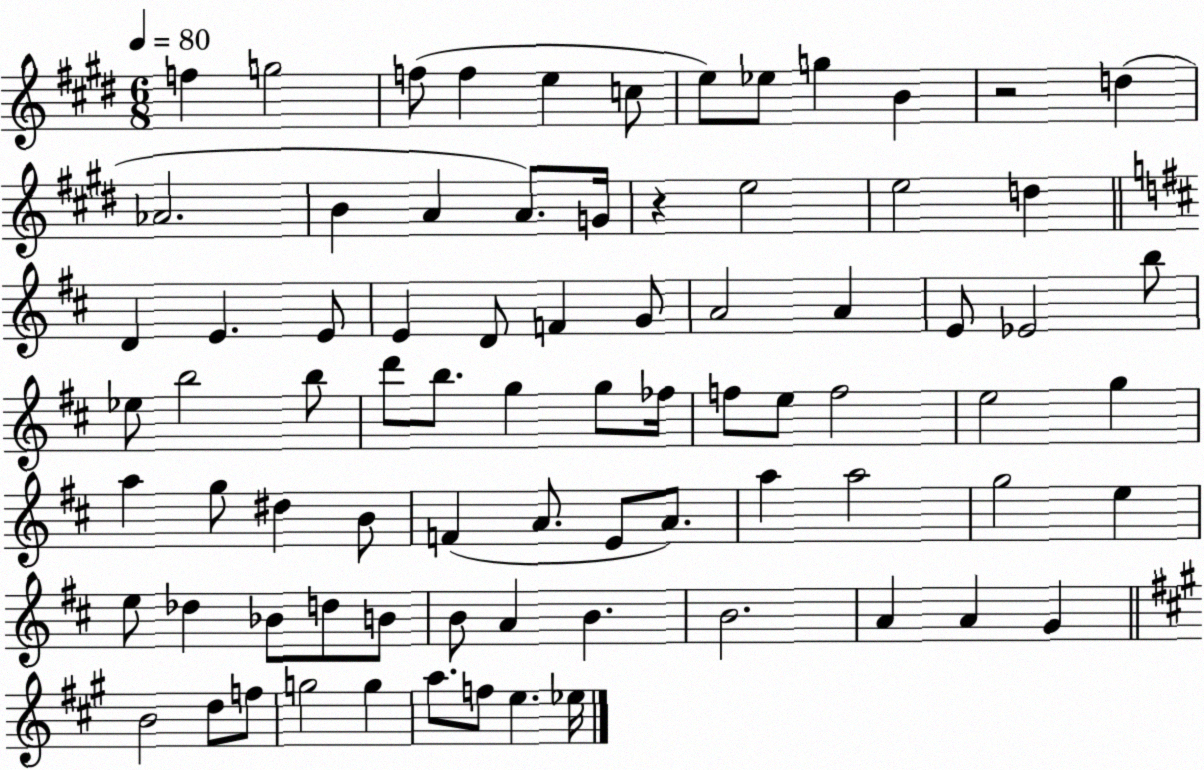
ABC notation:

X:1
T:
M:6/8
L:1/8
Q:1/4=80
K:E
=f2 =g4 | (=f =f2 e2 =c | e) _e =g2 B2 | z4 (=d2 |
_A6 | B2 A2 A3/2) =G/2 | z2 e4 | e4 =d2 ||
K:Bm
D2 E3 E | E2 D =F2 G | A4 A2 | E _E4 b |
_e b4 b | d' b3/2 g2 g _f/2 | =f e =f4 | e4 g2 |
a2 g ^d2 B | (=F2 A3/2 E A3/2) | a2 a4 | g4 e2 |
e _d2 _B =d =B | B A2 B3 | B6 | A2 A2 G2 ||
K:A
B4 d =f | =g4 =g2 | a3/2 =f e3 _e/2 |]